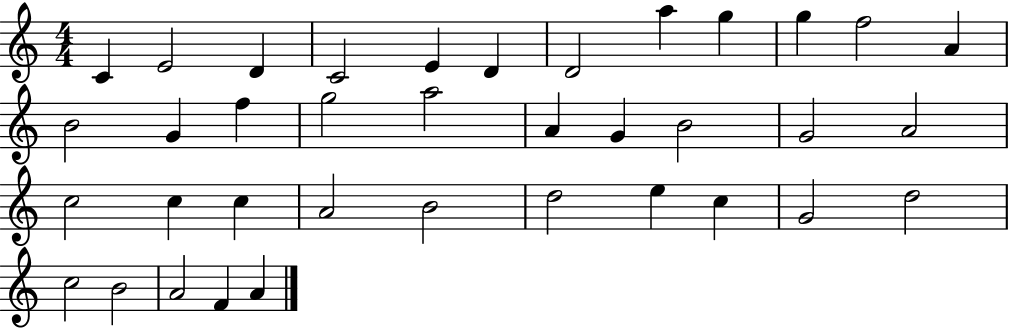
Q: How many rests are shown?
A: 0